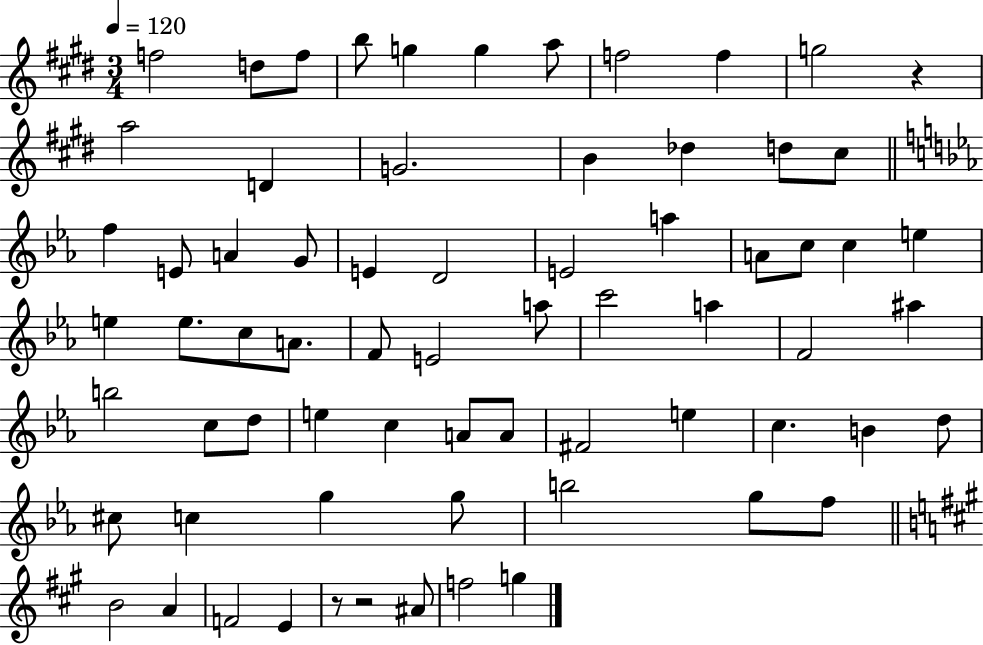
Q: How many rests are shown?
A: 3